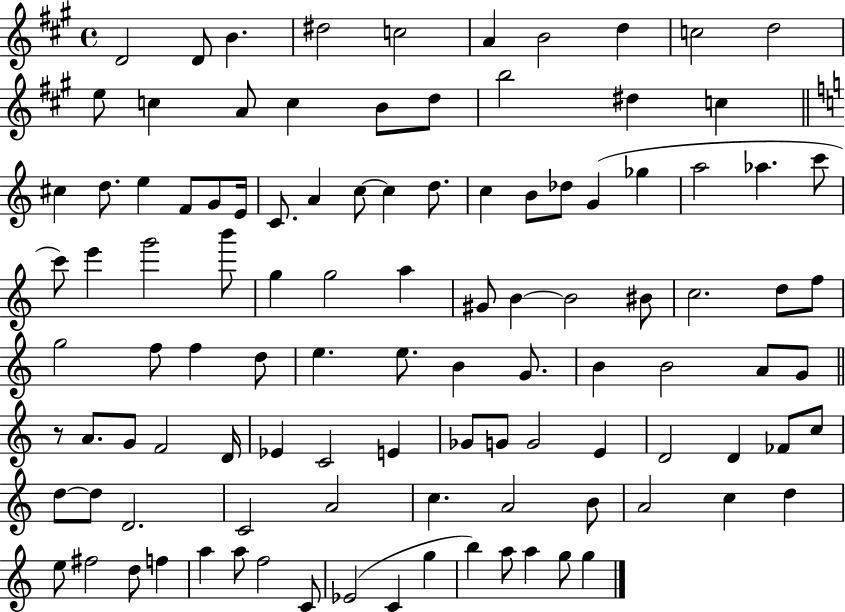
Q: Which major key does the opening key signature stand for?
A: A major